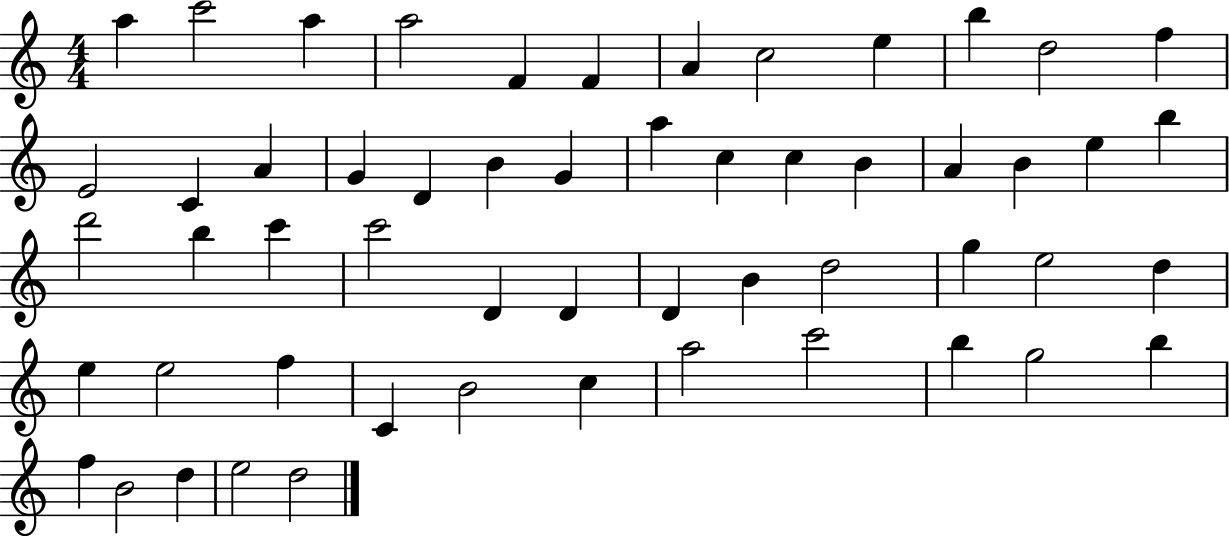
{
  \clef treble
  \numericTimeSignature
  \time 4/4
  \key c \major
  a''4 c'''2 a''4 | a''2 f'4 f'4 | a'4 c''2 e''4 | b''4 d''2 f''4 | \break e'2 c'4 a'4 | g'4 d'4 b'4 g'4 | a''4 c''4 c''4 b'4 | a'4 b'4 e''4 b''4 | \break d'''2 b''4 c'''4 | c'''2 d'4 d'4 | d'4 b'4 d''2 | g''4 e''2 d''4 | \break e''4 e''2 f''4 | c'4 b'2 c''4 | a''2 c'''2 | b''4 g''2 b''4 | \break f''4 b'2 d''4 | e''2 d''2 | \bar "|."
}